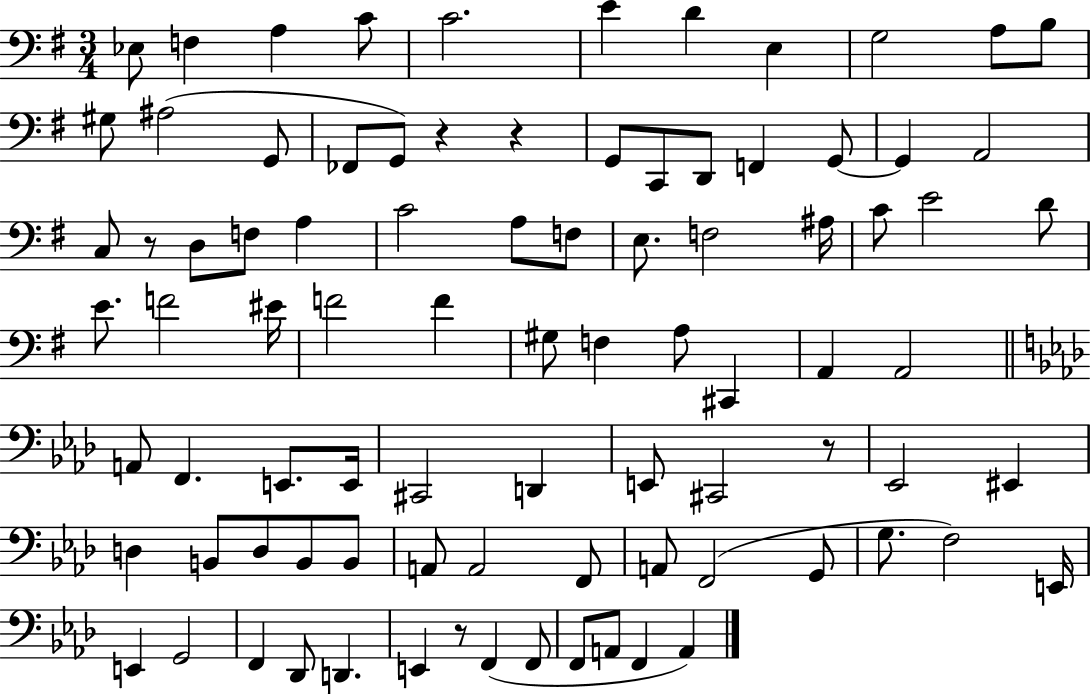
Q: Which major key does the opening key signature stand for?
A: G major